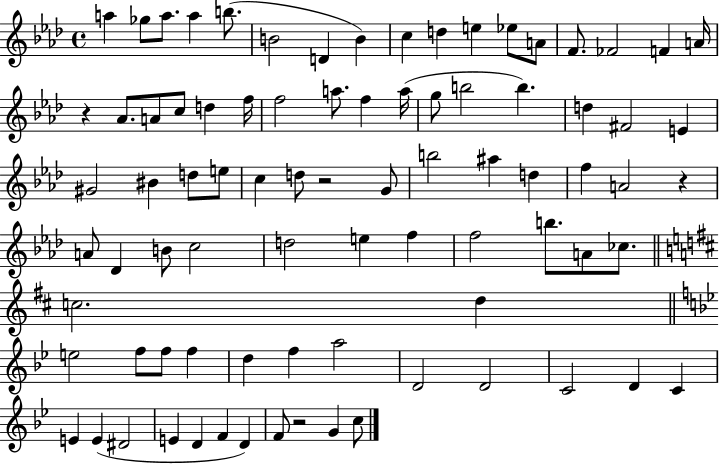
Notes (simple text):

A5/q Gb5/e A5/e. A5/q B5/e. B4/h D4/q B4/q C5/q D5/q E5/q Eb5/e A4/e F4/e. Fb4/h F4/q A4/s R/q Ab4/e. A4/e C5/e D5/q F5/s F5/h A5/e. F5/q A5/s G5/e B5/h B5/q. D5/q F#4/h E4/q G#4/h B#4/q D5/e E5/e C5/q D5/e R/h G4/e B5/h A#5/q D5/q F5/q A4/h R/q A4/e Db4/q B4/e C5/h D5/h E5/q F5/q F5/h B5/e. A4/e Cb5/e. C5/h. D5/q E5/h F5/e F5/e F5/q D5/q F5/q A5/h D4/h D4/h C4/h D4/q C4/q E4/q E4/q D#4/h E4/q D4/q F4/q D4/q F4/e R/h G4/q C5/e